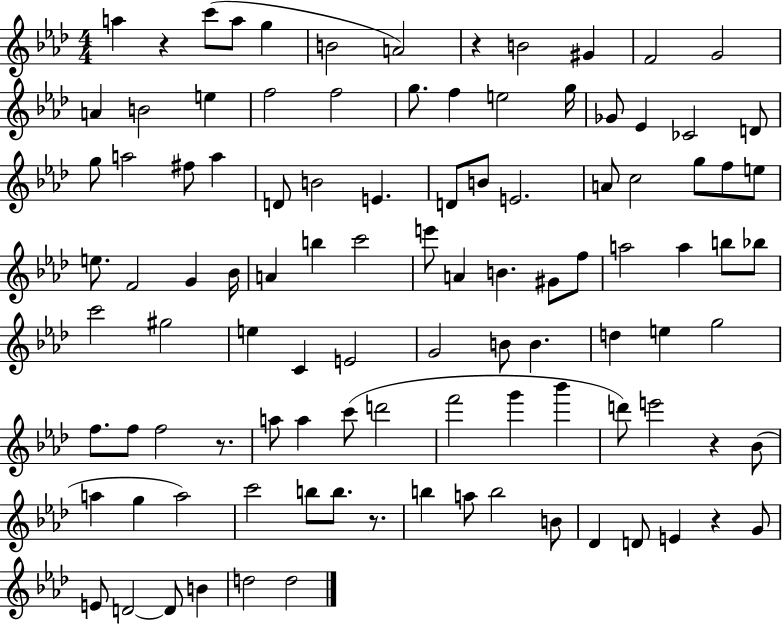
A5/q R/q C6/e A5/e G5/q B4/h A4/h R/q B4/h G#4/q F4/h G4/h A4/q B4/h E5/q F5/h F5/h G5/e. F5/q E5/h G5/s Gb4/e Eb4/q Cb4/h D4/e G5/e A5/h F#5/e A5/q D4/e B4/h E4/q. D4/e B4/e E4/h. A4/e C5/h G5/e F5/e E5/e E5/e. F4/h G4/q Bb4/s A4/q B5/q C6/h E6/e A4/q B4/q. G#4/e F5/e A5/h A5/q B5/e Bb5/e C6/h G#5/h E5/q C4/q E4/h G4/h B4/e B4/q. D5/q E5/q G5/h F5/e. F5/e F5/h R/e. A5/e A5/q C6/e D6/h F6/h G6/q Bb6/q D6/e E6/h R/q Bb4/e A5/q G5/q A5/h C6/h B5/e B5/e. R/e. B5/q A5/e B5/h B4/e Db4/q D4/e E4/q R/q G4/e E4/e D4/h D4/e B4/q D5/h D5/h